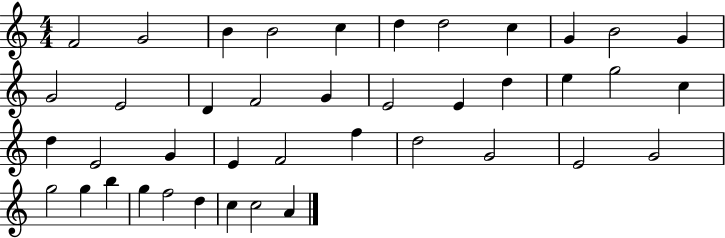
{
  \clef treble
  \numericTimeSignature
  \time 4/4
  \key c \major
  f'2 g'2 | b'4 b'2 c''4 | d''4 d''2 c''4 | g'4 b'2 g'4 | \break g'2 e'2 | d'4 f'2 g'4 | e'2 e'4 d''4 | e''4 g''2 c''4 | \break d''4 e'2 g'4 | e'4 f'2 f''4 | d''2 g'2 | e'2 g'2 | \break g''2 g''4 b''4 | g''4 f''2 d''4 | c''4 c''2 a'4 | \bar "|."
}